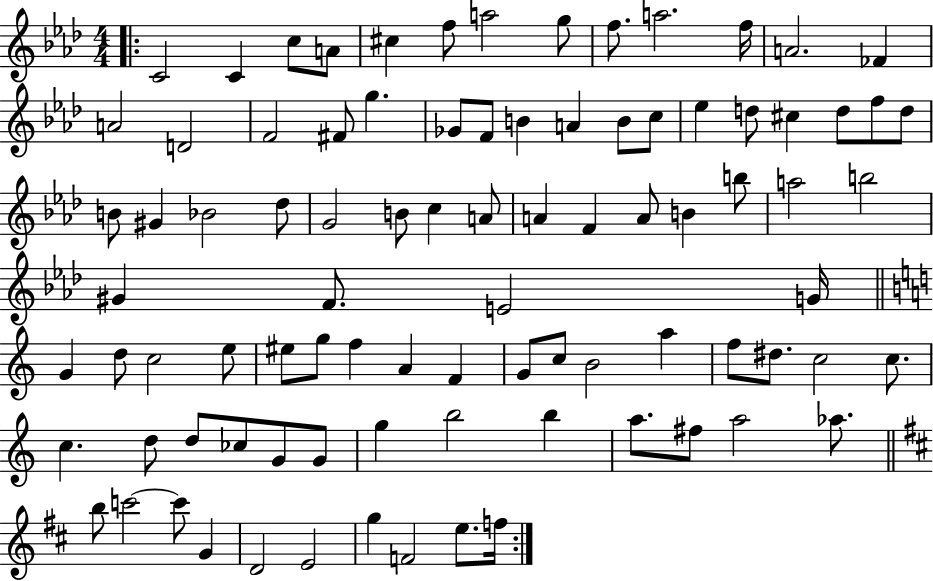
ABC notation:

X:1
T:
M:4/4
L:1/8
K:Ab
|: C4 C2 c =A | ^c2 f =a4 g | f3/2 =a6 f/2 | =A6 _F2 |
=A4 =D4 | F4 ^F g3 | _G F =B2 =A2 =B c | e2 =d ^c2 =d f =d |
=B ^G2 _B4 d | G4 =B c2 =A | =A2 F2 =A =B2 =b | =a4 =b4 |
^G2 F3/2 =E4 =G/2 ||
K:C
G2 d c4 e | ^e g f2 A2 F2 | G c B4 a2 | f ^d3/2 c4 c3/2 |
c3 d d _c G G | g2 b4 b2 | a3/2 ^f a4 _a3/2 ||
K:Bm
b =c'4- =c' G2 | D4 E4 | g2 =F4 e3/2 =f/2 :|